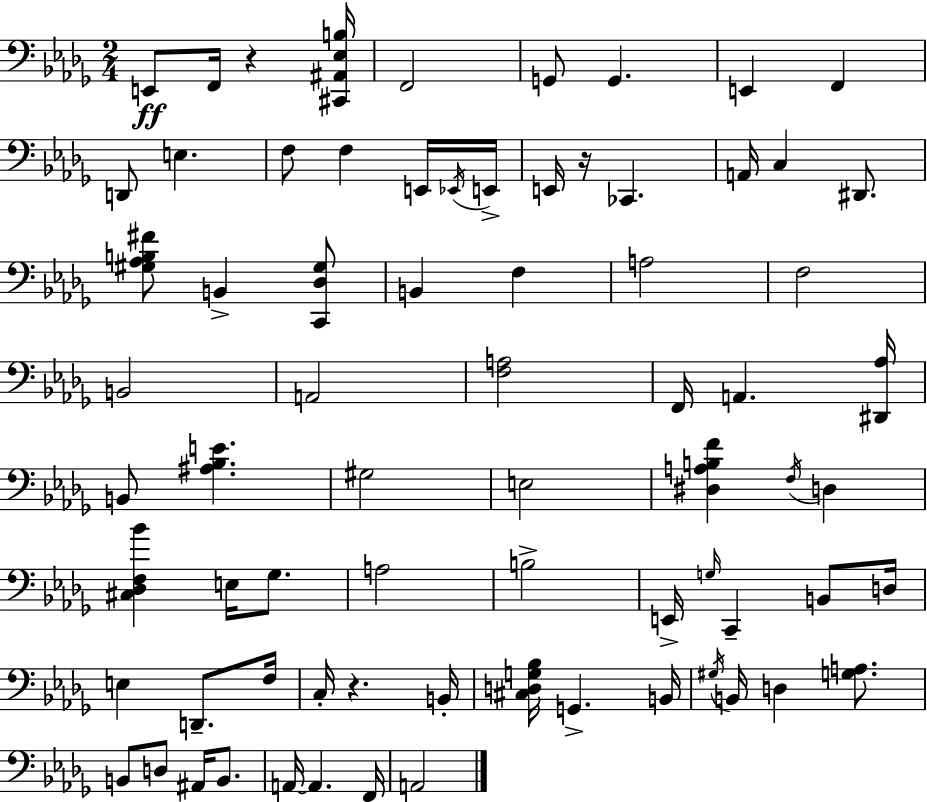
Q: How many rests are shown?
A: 3